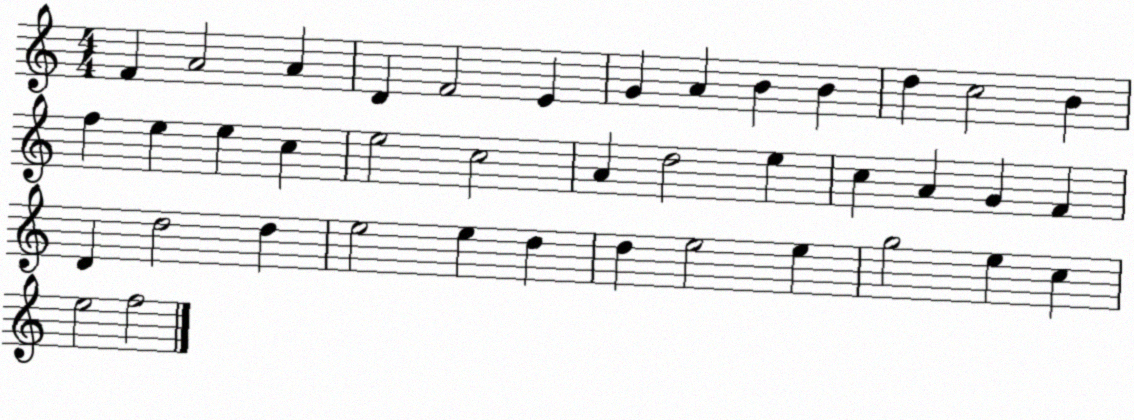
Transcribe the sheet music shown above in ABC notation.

X:1
T:
M:4/4
L:1/8
K:C
F2 A4 A2 | D2 F4 E2 | G2 A2 B2 B2 | d2 c4 B2 |
f2 e2 e2 c2 | e4 c4 | A2 d4 e2 | c2 A2 G2 F2 |
D2 d4 d2 | e4 e2 d2 | d2 e4 e2 | g4 e2 c2 |
e4 f4 |]